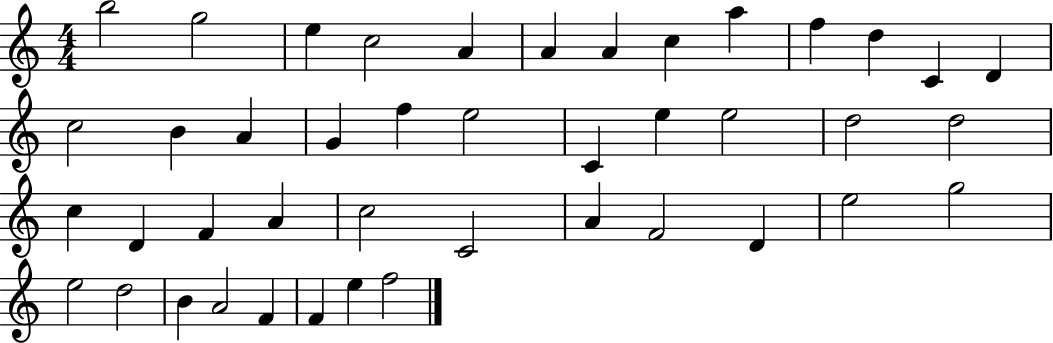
{
  \clef treble
  \numericTimeSignature
  \time 4/4
  \key c \major
  b''2 g''2 | e''4 c''2 a'4 | a'4 a'4 c''4 a''4 | f''4 d''4 c'4 d'4 | \break c''2 b'4 a'4 | g'4 f''4 e''2 | c'4 e''4 e''2 | d''2 d''2 | \break c''4 d'4 f'4 a'4 | c''2 c'2 | a'4 f'2 d'4 | e''2 g''2 | \break e''2 d''2 | b'4 a'2 f'4 | f'4 e''4 f''2 | \bar "|."
}